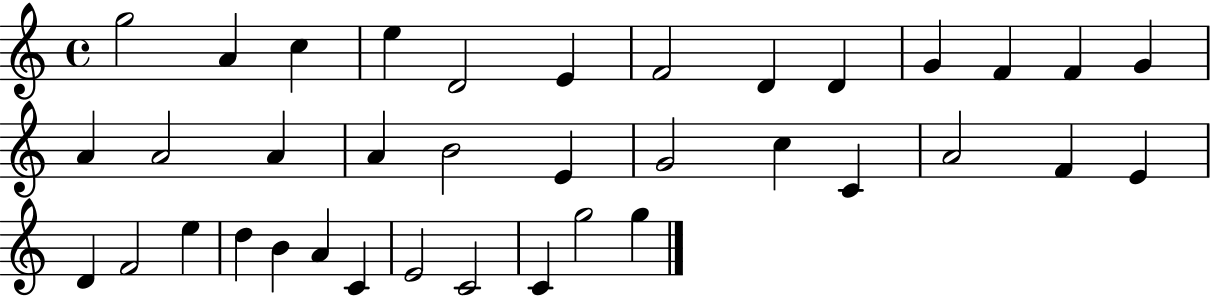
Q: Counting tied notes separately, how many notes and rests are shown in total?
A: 37